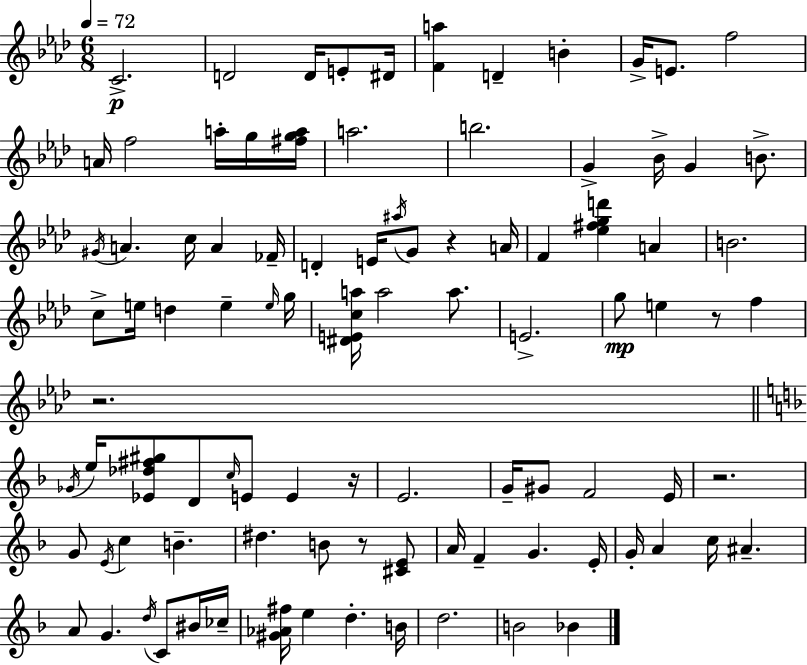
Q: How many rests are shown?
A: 6